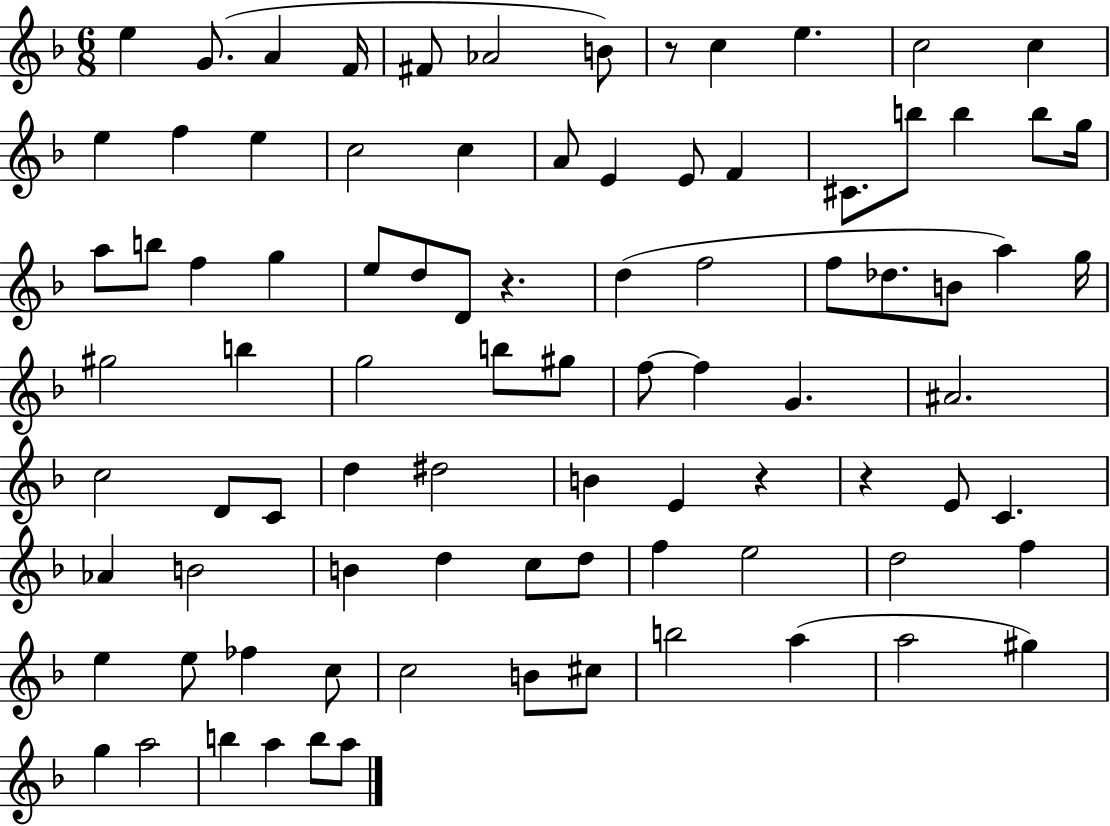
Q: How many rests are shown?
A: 4